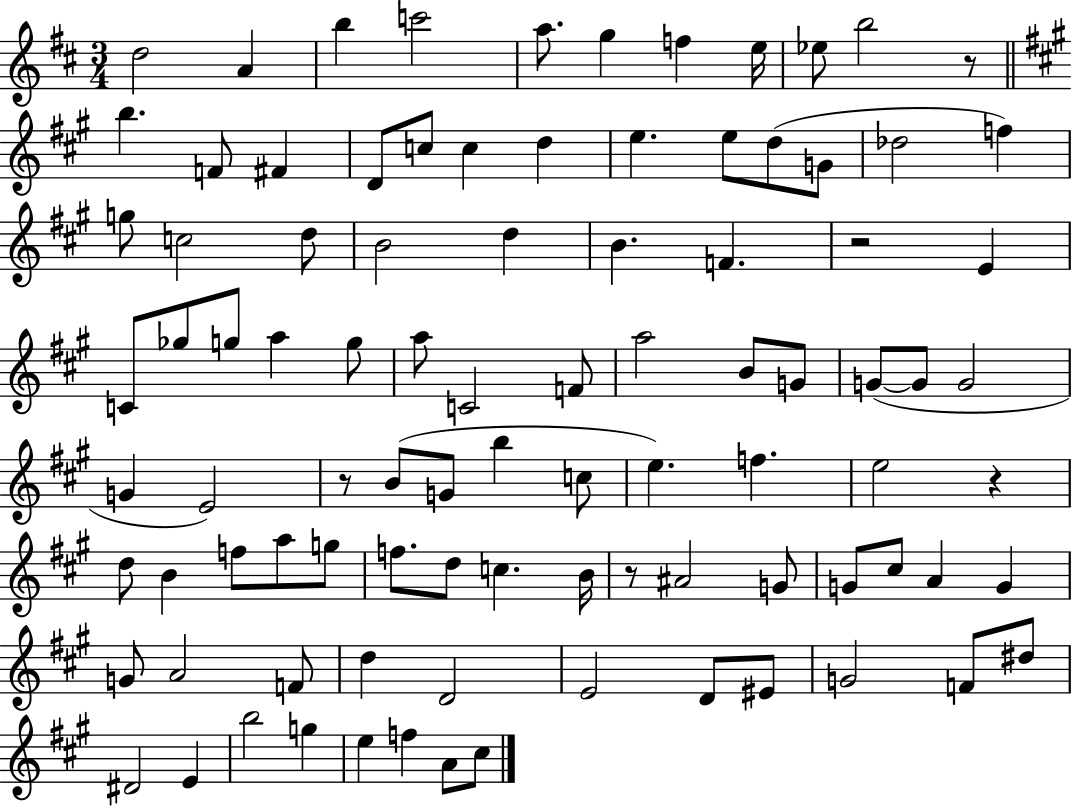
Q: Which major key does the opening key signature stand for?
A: D major